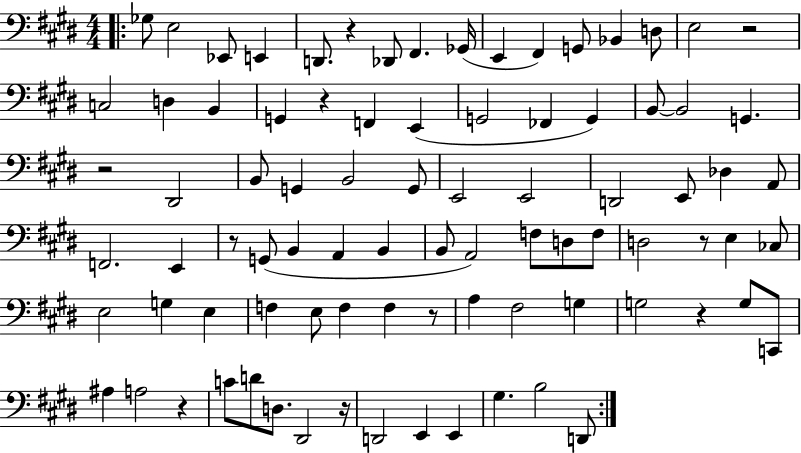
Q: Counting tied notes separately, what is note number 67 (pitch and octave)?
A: C4